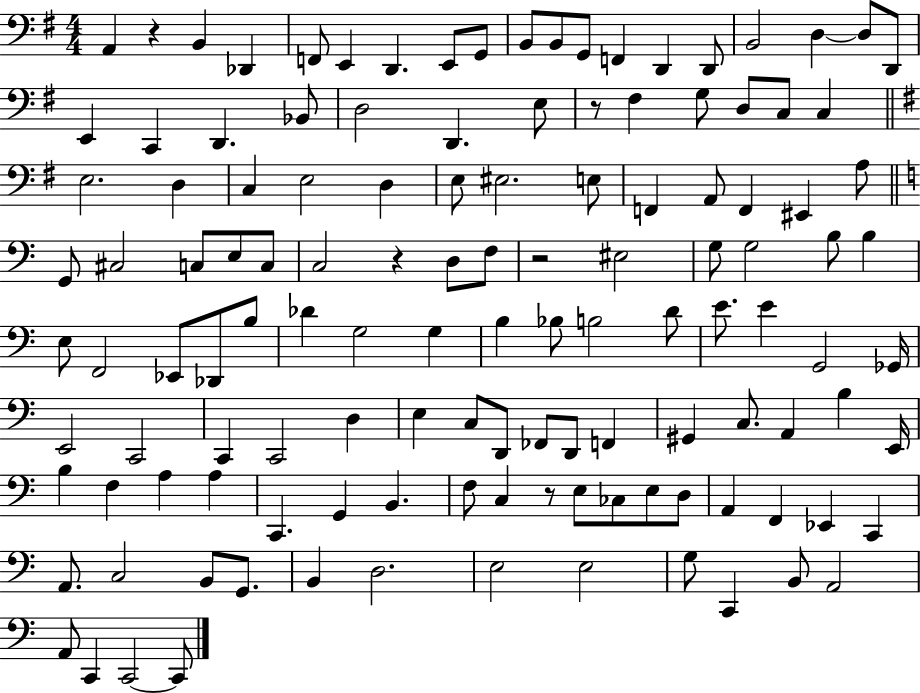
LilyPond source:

{
  \clef bass
  \numericTimeSignature
  \time 4/4
  \key g \major
  a,4 r4 b,4 des,4 | f,8 e,4 d,4. e,8 g,8 | b,8 b,8 g,8 f,4 d,4 d,8 | b,2 d4~ d8 d,8 | \break e,4 c,4 d,4. bes,8 | d2 d,4. e8 | r8 fis4 g8 d8 c8 c4 | \bar "||" \break \key g \major e2. d4 | c4 e2 d4 | e8 eis2. e8 | f,4 a,8 f,4 eis,4 a8 | \break \bar "||" \break \key c \major g,8 cis2 c8 e8 c8 | c2 r4 d8 f8 | r2 eis2 | g8 g2 b8 b4 | \break e8 f,2 ees,8 des,8 b8 | des'4 g2 g4 | b4 bes8 b2 d'8 | e'8. e'4 g,2 ges,16 | \break e,2 c,2 | c,4 c,2 d4 | e4 c8 d,8 fes,8 d,8 f,4 | gis,4 c8. a,4 b4 e,16 | \break b4 f4 a4 a4 | c,4. g,4 b,4. | f8 c4 r8 e8 ces8 e8 d8 | a,4 f,4 ees,4 c,4 | \break a,8. c2 b,8 g,8. | b,4 d2. | e2 e2 | g8 c,4 b,8 a,2 | \break a,8 c,4 c,2~ c,8 | \bar "|."
}